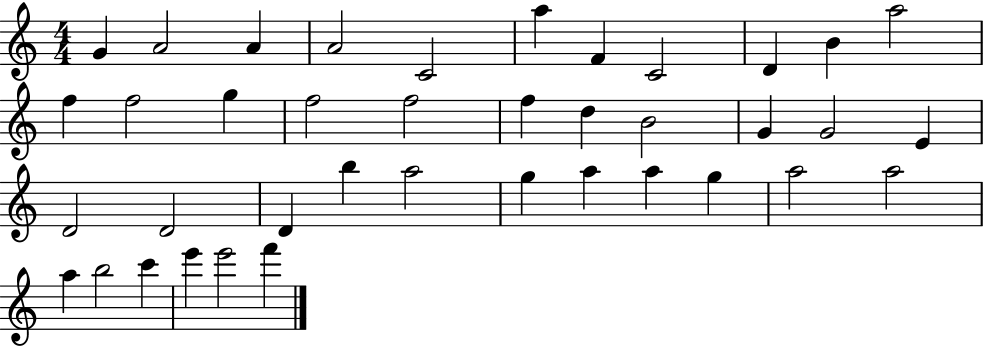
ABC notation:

X:1
T:
M:4/4
L:1/8
K:C
G2 A4 A2 | A4 C4 | a2 F2 C4 | D2 B2 a4 |
f2 f4 g2 | f4 f4 | f2 d2 B4 | G2 G4 E2 |
D4 D4 | D2 b2 a4 | g2 a2 a2 g2 | a4 a4 |
a2 b4 c'2 | e'2 e'4 f'2 |]